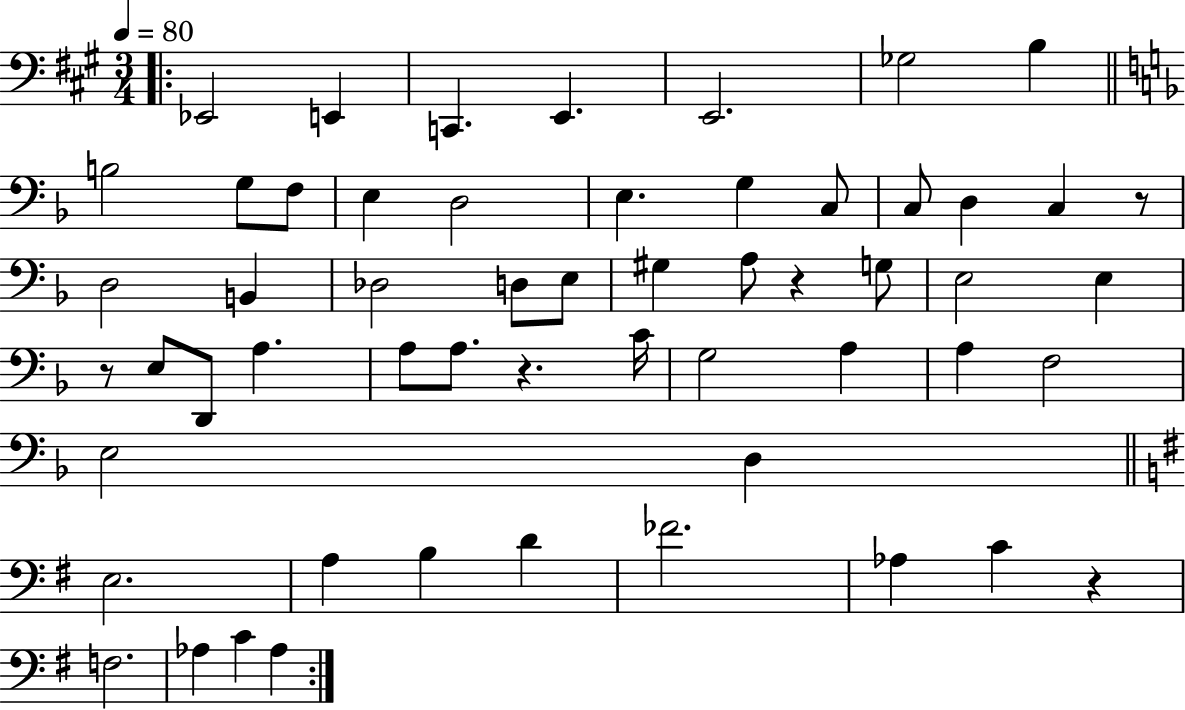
{
  \clef bass
  \numericTimeSignature
  \time 3/4
  \key a \major
  \tempo 4 = 80
  \repeat volta 2 { \bar ".|:" ees,2 e,4 | c,4. e,4. | e,2. | ges2 b4 | \break \bar "||" \break \key f \major b2 g8 f8 | e4 d2 | e4. g4 c8 | c8 d4 c4 r8 | \break d2 b,4 | des2 d8 e8 | gis4 a8 r4 g8 | e2 e4 | \break r8 e8 d,8 a4. | a8 a8. r4. c'16 | g2 a4 | a4 f2 | \break e2 d4 | \bar "||" \break \key e \minor e2. | a4 b4 d'4 | fes'2. | aes4 c'4 r4 | \break f2. | aes4 c'4 aes4 | }
}